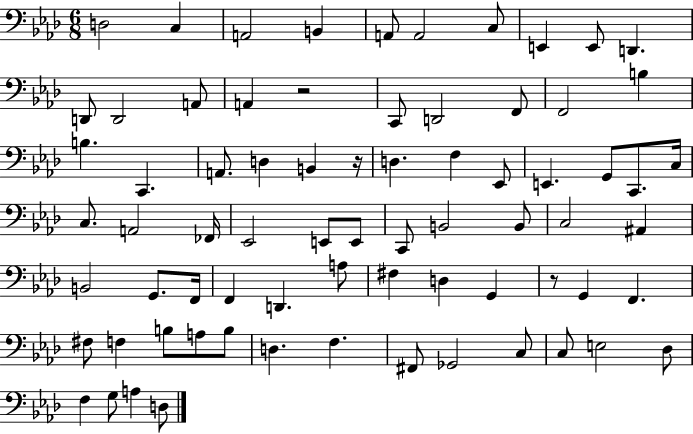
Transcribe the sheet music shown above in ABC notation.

X:1
T:
M:6/8
L:1/8
K:Ab clef=bass
=D,4 C,2 | =A,,4 =B,,2 | =A,, =A,,4 C, | =E,,2 =E,, =D,,3 |
=D,, =D,,4 =A,, | =A,,2 z4 | C,, =D,,4 F,, | F,,4 =B,2 |
=B,3 C,,3 | =A,,3/2 =D,2 =B,,2 z/2 | =D,3 F,2 E,, | =E,,3 G,, C,,3/2 C,/2 |
C,3/2 =A,,4 _F,,/2 | E,,4 =E,, =E,, | C,, =B,,4 =B,, | C,4 ^A,,2 |
=B,,4 G,,3/2 F,,/2 | F,,2 =D,,3 =A, | ^F,2 =D,2 G,,2 | z G,,2 F,,3 |
^F, =F,2 =B, =A, =B, | =D,3 F,3 | ^F,, _G,,4 C, | C, =E,4 D, |
F,2 G, =A,2 =D, |]